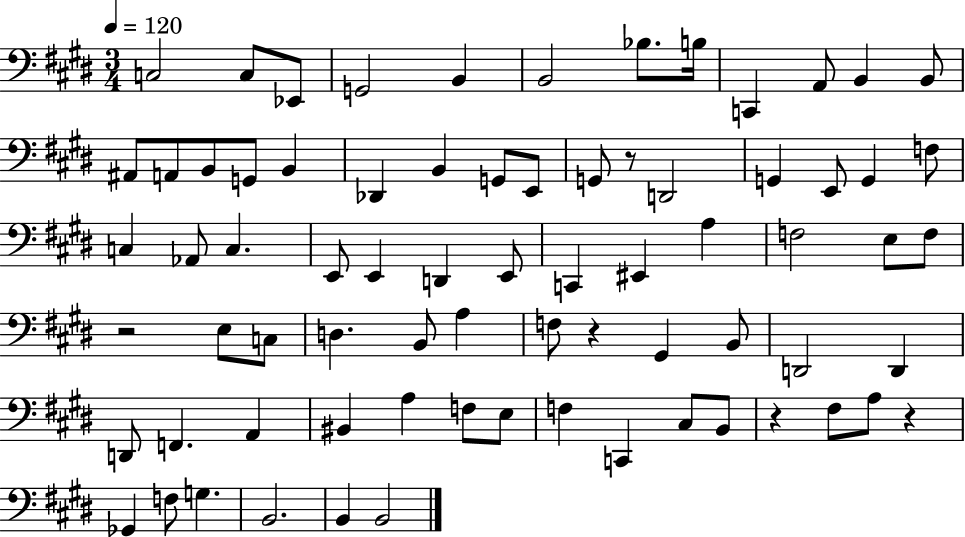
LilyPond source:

{
  \clef bass
  \numericTimeSignature
  \time 3/4
  \key e \major
  \tempo 4 = 120
  c2 c8 ees,8 | g,2 b,4 | b,2 bes8. b16 | c,4 a,8 b,4 b,8 | \break ais,8 a,8 b,8 g,8 b,4 | des,4 b,4 g,8 e,8 | g,8 r8 d,2 | g,4 e,8 g,4 f8 | \break c4 aes,8 c4. | e,8 e,4 d,4 e,8 | c,4 eis,4 a4 | f2 e8 f8 | \break r2 e8 c8 | d4. b,8 a4 | f8 r4 gis,4 b,8 | d,2 d,4 | \break d,8 f,4. a,4 | bis,4 a4 f8 e8 | f4 c,4 cis8 b,8 | r4 fis8 a8 r4 | \break ges,4 f8 g4. | b,2. | b,4 b,2 | \bar "|."
}